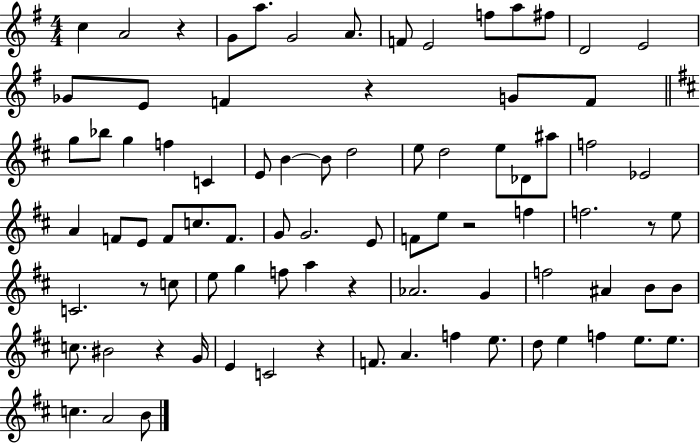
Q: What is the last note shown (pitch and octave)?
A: B4